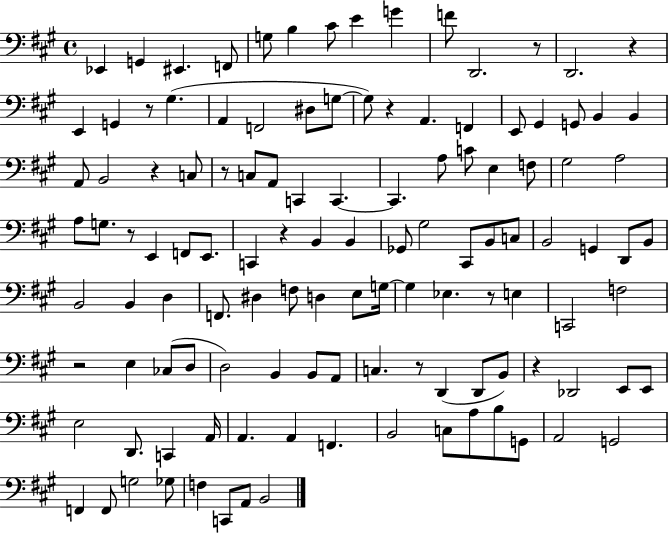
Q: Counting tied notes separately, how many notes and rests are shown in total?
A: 120